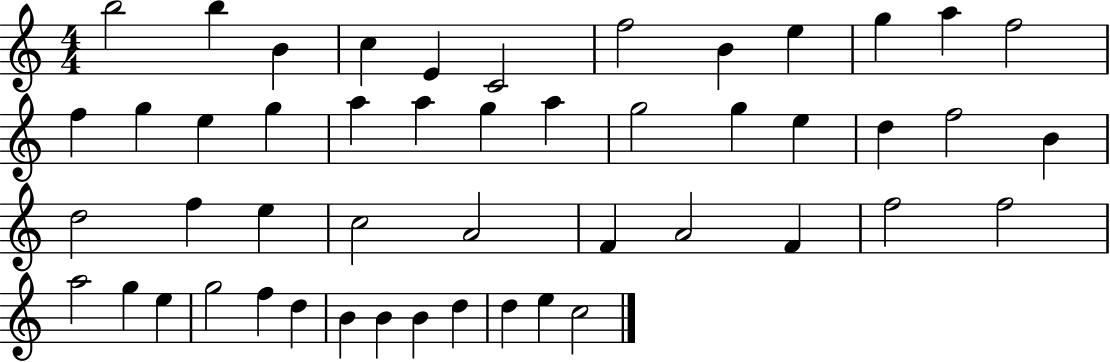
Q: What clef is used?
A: treble